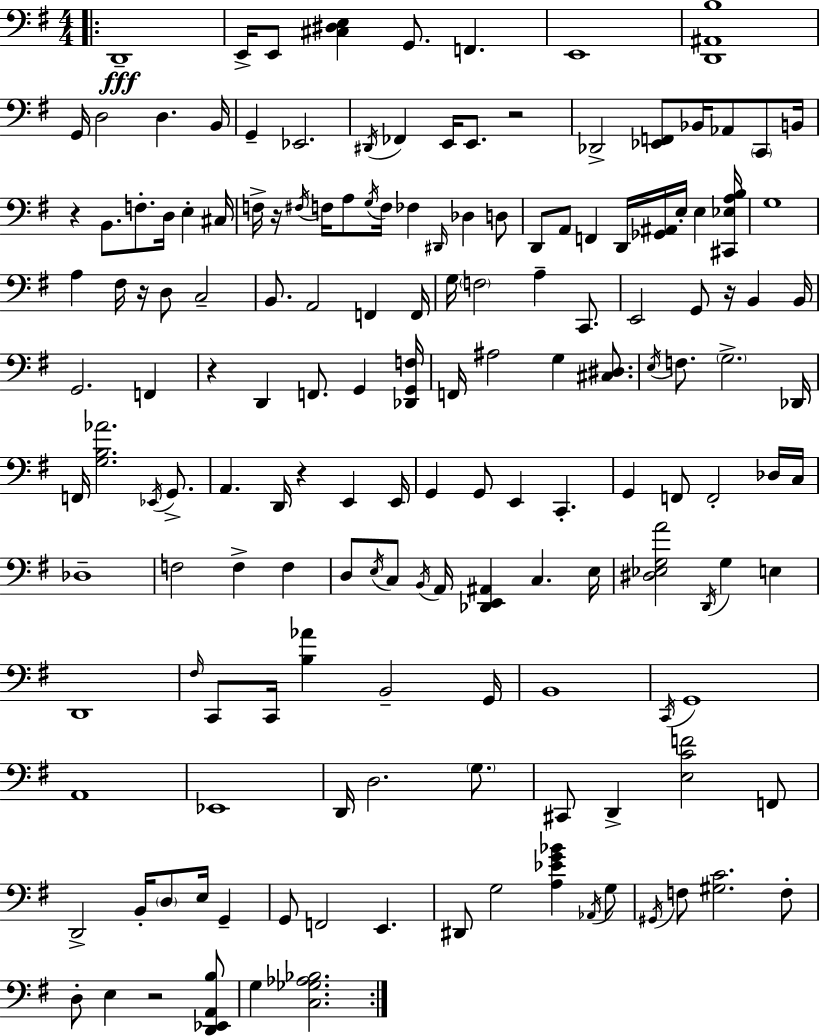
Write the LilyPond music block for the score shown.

{
  \clef bass
  \numericTimeSignature
  \time 4/4
  \key e \minor
  \repeat volta 2 { \bar ".|:" d,1--\fff | e,16-> e,8 <cis dis e>4 g,8. f,4. | e,1 | <d, ais, b>1 | \break g,16 d2 d4. b,16 | g,4-- ees,2. | \acciaccatura { dis,16 } fes,4 e,16 e,8. r2 | des,2-> <ees, f,>8 bes,16 aes,8 \parenthesize c,8 b,16 | \break r4 b,8. f8.-. d16 e4-. cis16 | f16-> r16 \acciaccatura { fis16 } f16 a8 \acciaccatura { g16 } f16 fes4 \grace { dis,16 } des4 d8 | d,8 a,8 f,4 d,16 <ges, ais,>16 e16-. e4 <cis, ees a b>16 | g1 | \break a4 fis16 r16 d8 c2-- | b,8. a,2 f,4 f,16 | g16 \parenthesize f2 a4-- c,8. | e,2 g,8 r16 b,4 b,16 | \break g,2. f,4 | r4 d,4 f,8. g,4 <des, g, f>16 | f,16 ais2 g4 <cis dis>8. | \acciaccatura { e16 } f8. \parenthesize g2.-> des,16 | \break f,16 <g b aes'>2. \acciaccatura { ees,16 } g,8.-> | a,4. d,16 r4 e,4 e,16 | g,4 g,8 e,4 c,4.-. | g,4 f,8 f,2-. des16 c16 | \break des1-- | f2 f4-> f4 | d8 \acciaccatura { e16 } c8 \acciaccatura { b,16 } a,16 <des, e, ais,>4 c4. e16 | <dis ees g a'>2 \acciaccatura { d,16 } g4 e4 | \break d,1 | \grace { fis16 } c,8 c,16 <b aes'>4 b,2-- g,16 | b,1 | \acciaccatura { c,16 } g,1 | \break a,1 | ees,1 | d,16 d2. \parenthesize g8. | cis,8 d,4-> <e c' f'>2 f,8 | \break d,2-> b,16-. \parenthesize d8 e16 g,4-- | g,8 f,2 e,4. | dis,8 g2 <a ees' g' bes'>4 \acciaccatura { aes,16 } g8 | \acciaccatura { gis,16 } f8 <gis c'>2. f8-. | \break d8-. e4 r2 <d, ees, a, b>8 | g4 <c ges aes bes>2. | }
}